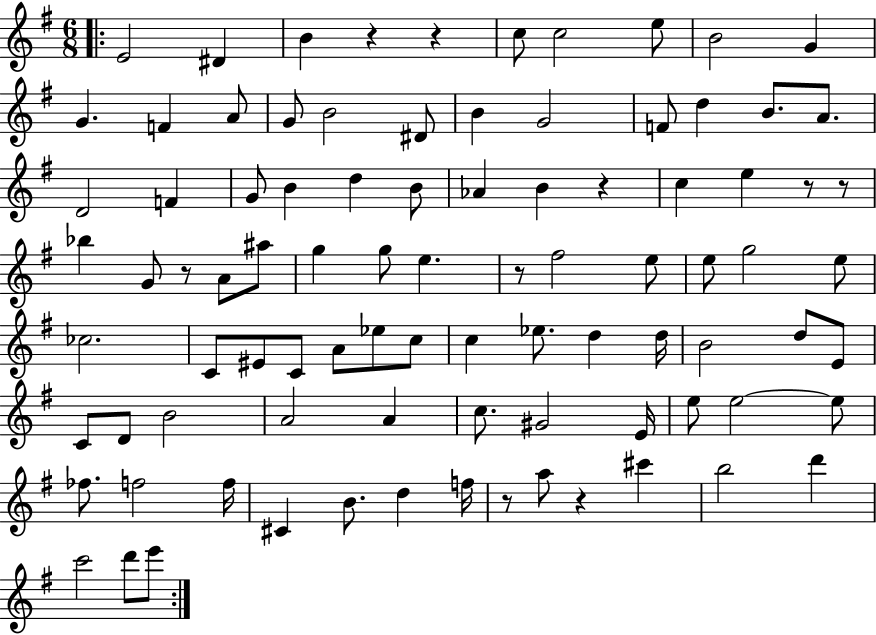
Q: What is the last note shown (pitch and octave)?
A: E6